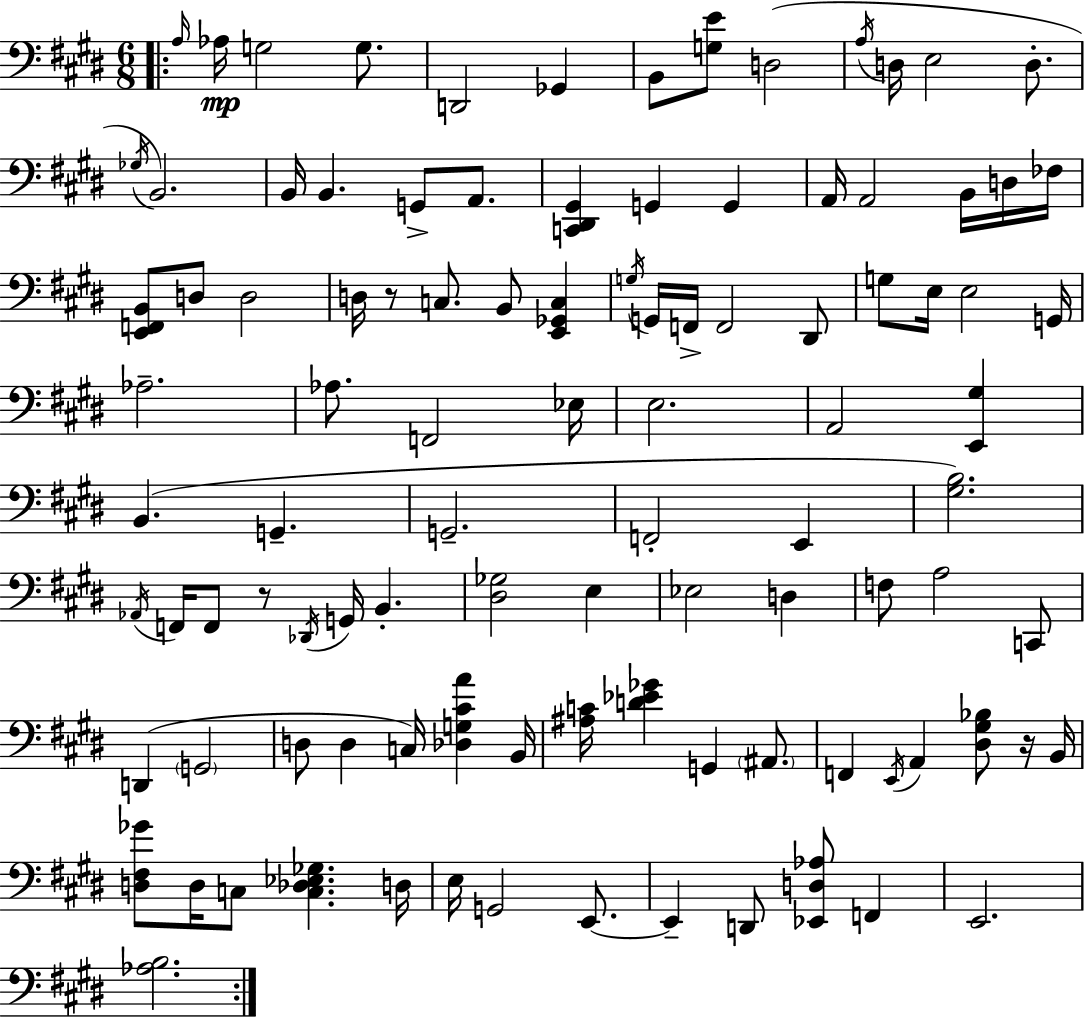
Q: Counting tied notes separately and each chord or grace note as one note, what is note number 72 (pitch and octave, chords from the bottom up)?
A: D3